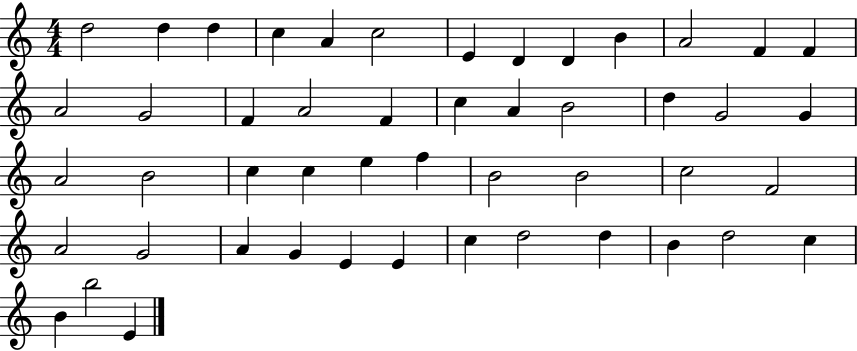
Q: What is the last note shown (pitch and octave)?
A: E4